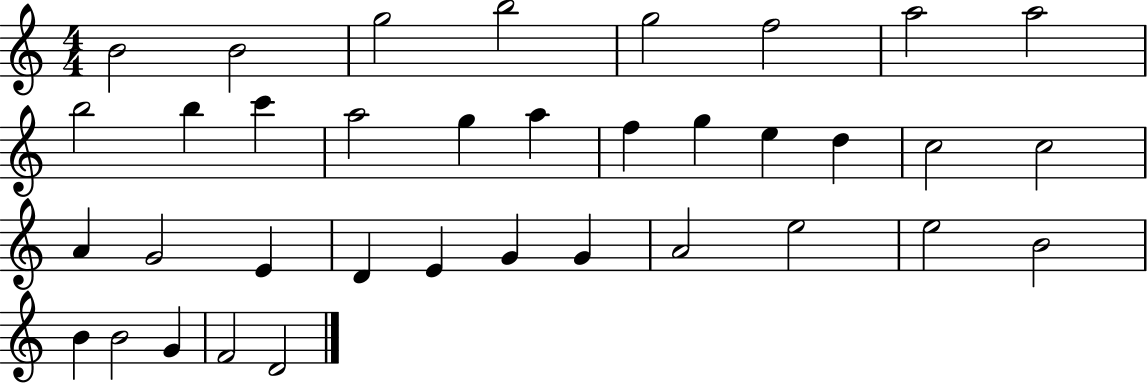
{
  \clef treble
  \numericTimeSignature
  \time 4/4
  \key c \major
  b'2 b'2 | g''2 b''2 | g''2 f''2 | a''2 a''2 | \break b''2 b''4 c'''4 | a''2 g''4 a''4 | f''4 g''4 e''4 d''4 | c''2 c''2 | \break a'4 g'2 e'4 | d'4 e'4 g'4 g'4 | a'2 e''2 | e''2 b'2 | \break b'4 b'2 g'4 | f'2 d'2 | \bar "|."
}